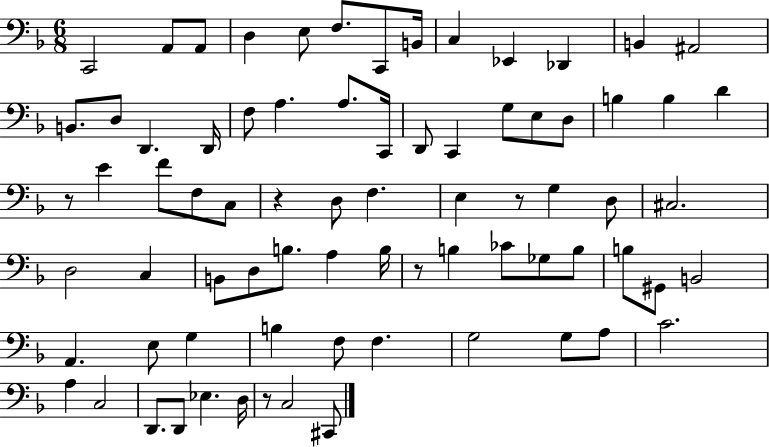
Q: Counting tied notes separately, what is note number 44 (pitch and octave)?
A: B3